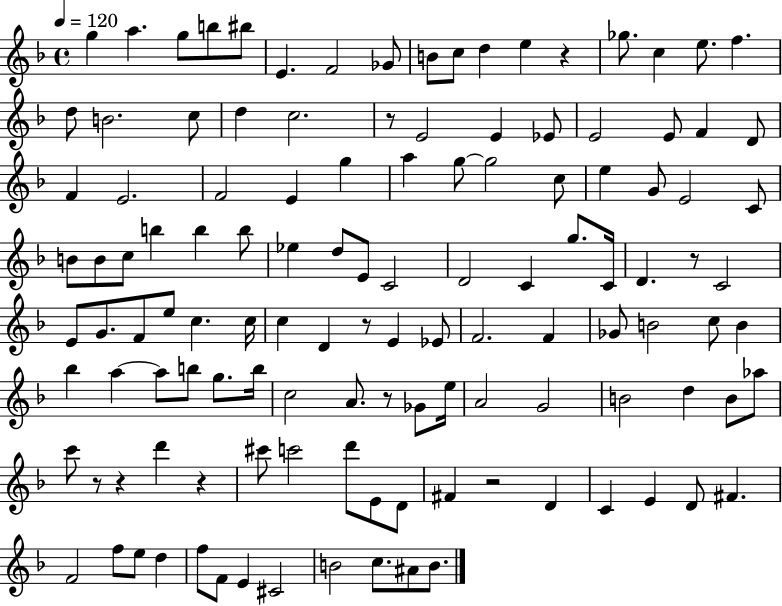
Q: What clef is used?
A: treble